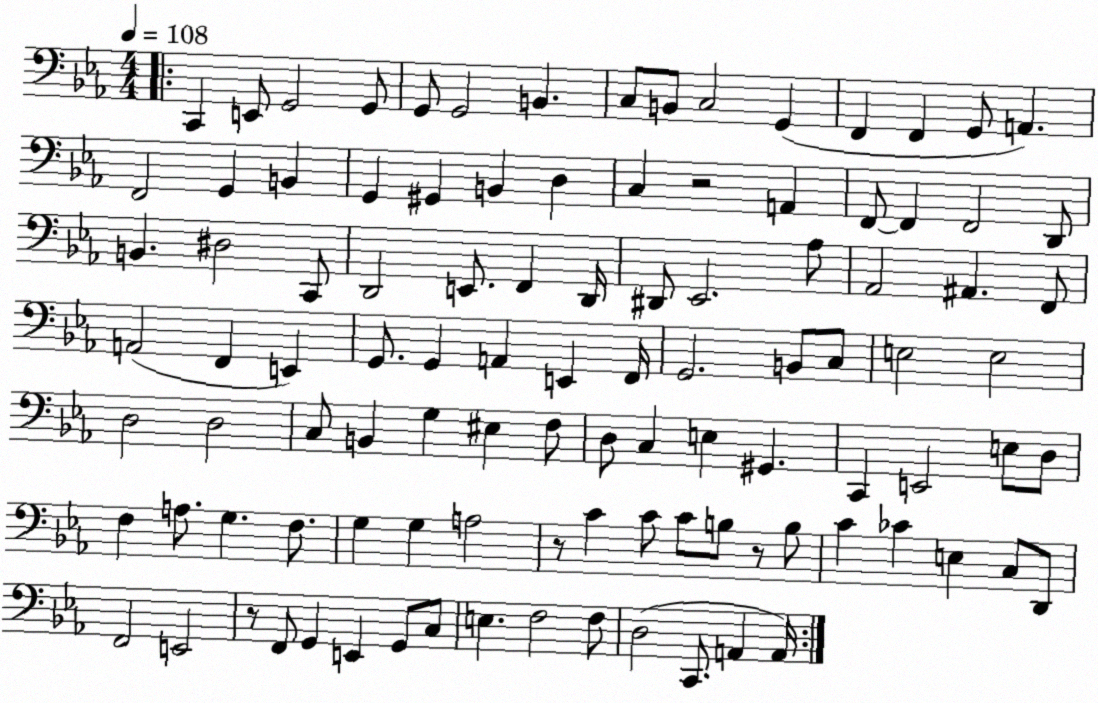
X:1
T:
M:4/4
L:1/8
Q:1/4=108
K:Eb clef=bass
|: C,,2 =E,, G,,4 G,, | G,, G,,4 =B,,3 | C, =B,, C,4 (G,,2 | F,,2 F,,2 G,, =A,,3) |
F,,4 G,,2 =B,,2 | G,,2 ^G,,2 =B,,2 D,2 | C,2 z4 =A,,2 | F,,- F,,2 F,,4 D,, |
=B,,3 ^D,4 C,, | D,,4 =E,,3/2 F,,2 D,,/2 | ^D,, E,,6 A, | A,,4 ^A,,3 F,, |
(=A,,4 F,,2 =E,,2) | G,,3/2 G,,2 =A,,2 =E,,2 F,,/2 | G,,6 =B,, C, | =E,4 =E,4 |
D,4 D,4 | C, =B,,2 G,2 ^E,2 F, | D, C,2 =E,2 ^G,,3 | C,,2 =E,,4 =E, D, |
F,2 =A,3/2 G,3 F,3/2 | G,2 G,2 =A,4 | z C2 C C =B, z =B, | C2 _C2 =E,2 =C, D,, |
F,,4 =E,,4 | z F,, G,,2 =E,,2 G,, C, | =E,3 F,4 F, | (D,4 C,,3/2 =A,,2 =A,,/2) :|